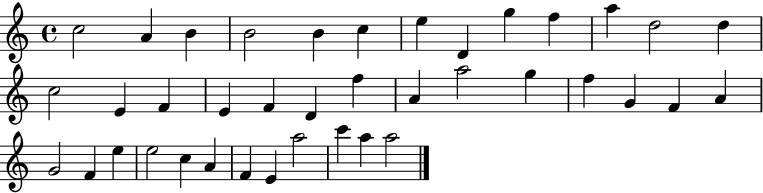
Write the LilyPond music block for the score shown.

{
  \clef treble
  \time 4/4
  \defaultTimeSignature
  \key c \major
  c''2 a'4 b'4 | b'2 b'4 c''4 | e''4 d'4 g''4 f''4 | a''4 d''2 d''4 | \break c''2 e'4 f'4 | e'4 f'4 d'4 f''4 | a'4 a''2 g''4 | f''4 g'4 f'4 a'4 | \break g'2 f'4 e''4 | e''2 c''4 a'4 | f'4 e'4 a''2 | c'''4 a''4 a''2 | \break \bar "|."
}